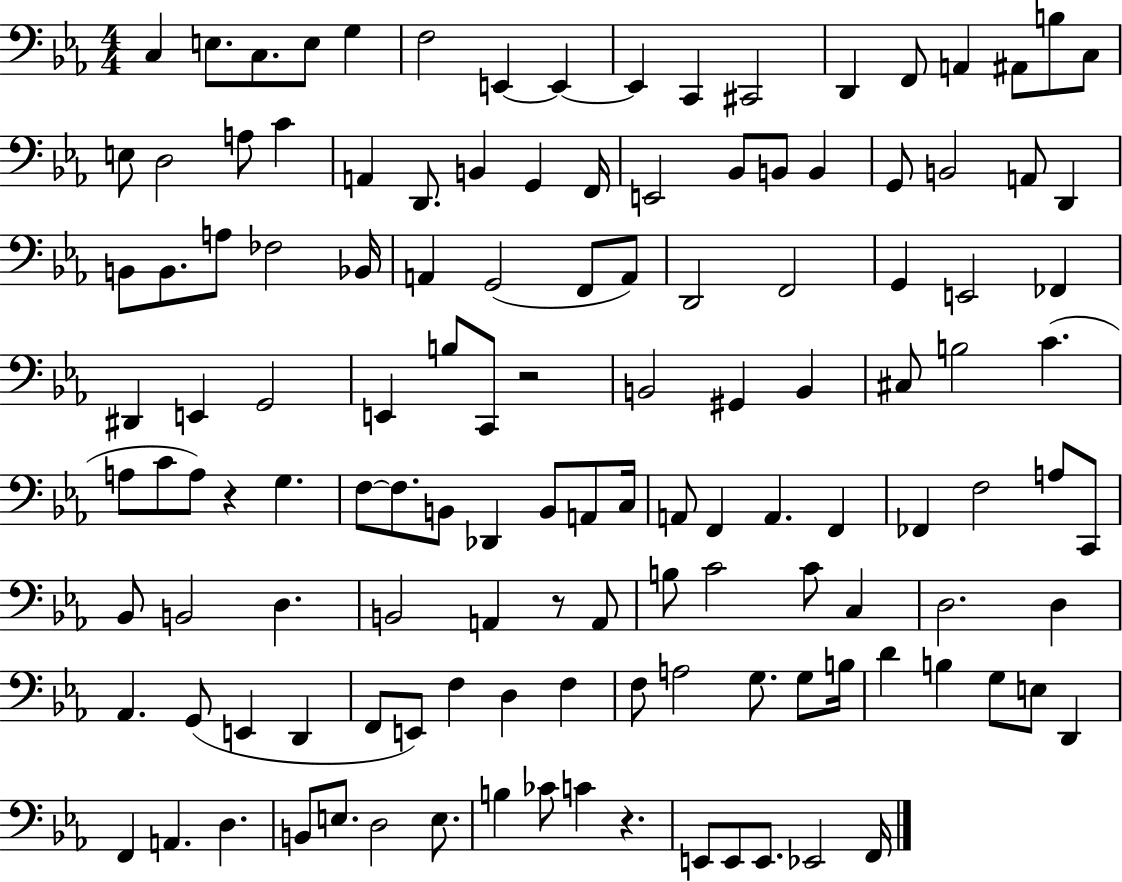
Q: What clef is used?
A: bass